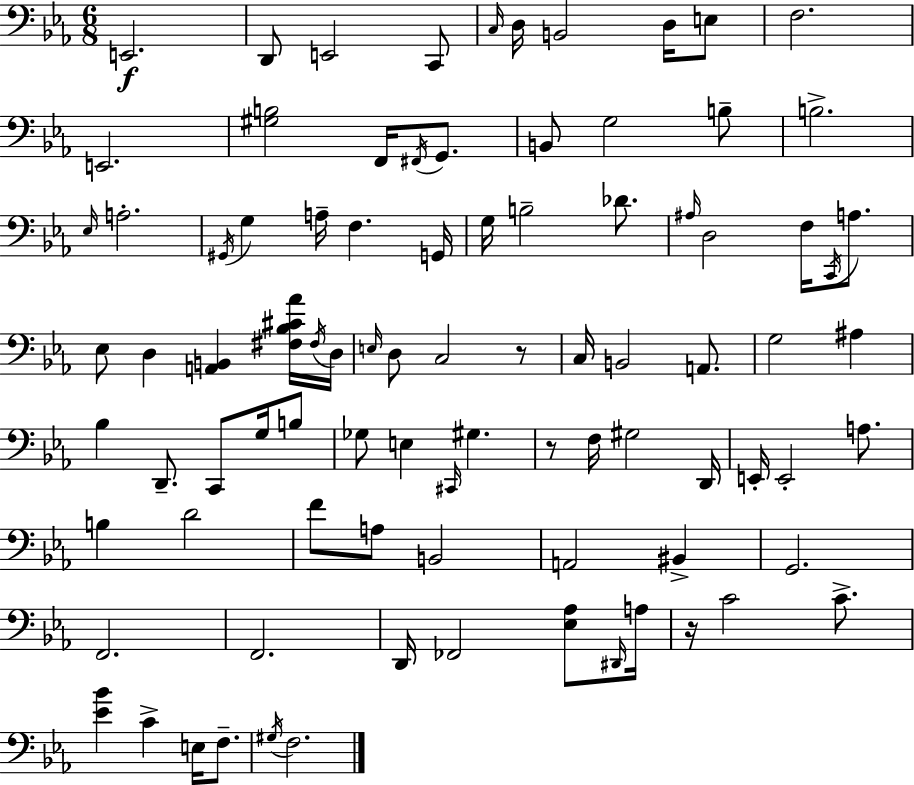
X:1
T:
M:6/8
L:1/8
K:Eb clef=bass
!f!=E,,6 | D,, =E,,4 C,, | {C,/2} D,/2 =B,,4 D,/2 =E, | F,6 |
=E,,6 | [^G,=B,]4 F,,/2 {/^F,,/2} =G,,3/2 | =B,, G,4 !tenuto!=B, | !accent!=B,6 |
{E,/2} .=A,6 | {/^G,,/2} =G,2 !tenuto!=A,/2 F,3 =G,,/2 | G,/2 !tenuto!=B,4 _D3/2 | {^A,/2} D,4 F,/2 {/C,,/2} =A,3/2 |
E, D,2 [=A,,=B,,]2 [^F,_B,^C_A]/2 {/^F,/2} D,/2 | {=E,/2} D, C,4 z | C,/2 =B,,4 =A,,3/2 | G,4 ^A,2 |
B,2 !tenuto!D,,3/2 C,, G,/2 =B, | _G, =E,2 {^C,,/2} ^G,3 | z F,/2 ^G,4 D,,/2 | .=E,,/2 .=E,,4 =A,3/2 |
=B,2 D4 | F =A, =B,,4 | =A,,4 !accent!^B,,2 | G,,6 |
F,,6 | F,,6 | D,,/2 _F,,4 [E,A,] {^D,,/2} =A,/2 | z/2 C4 !accent!C3/2 |
[EB]2 !accent!C2 =E,/2 !tenuto!F,3/2 | {/^G,/2} F,6 |]